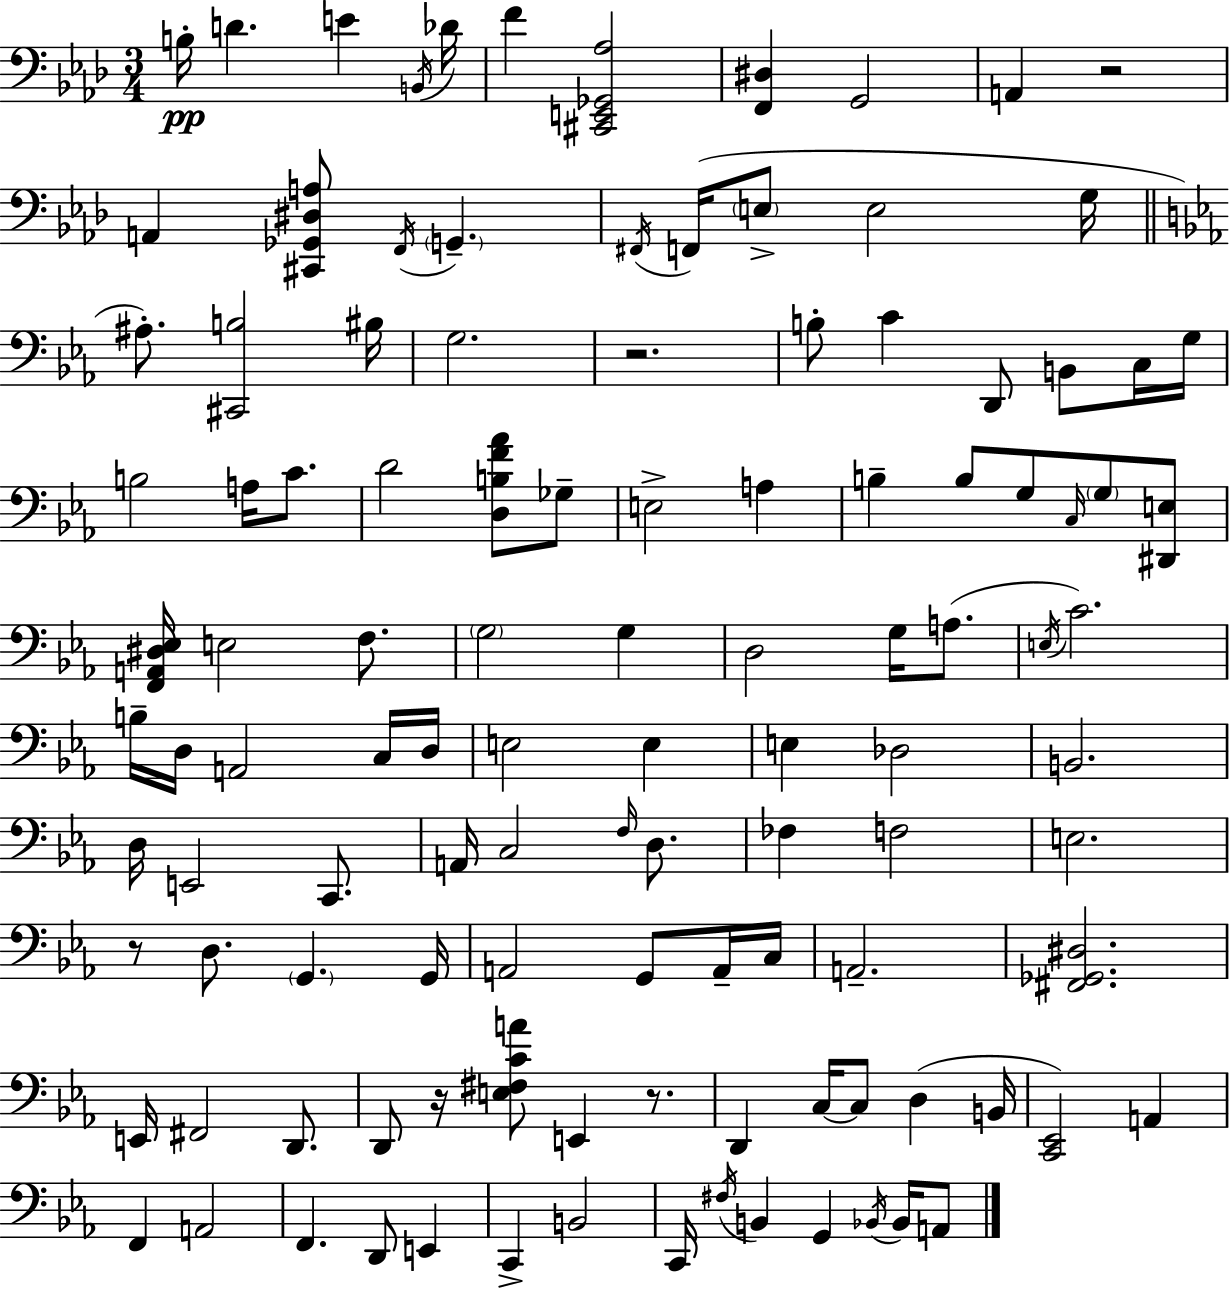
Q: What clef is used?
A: bass